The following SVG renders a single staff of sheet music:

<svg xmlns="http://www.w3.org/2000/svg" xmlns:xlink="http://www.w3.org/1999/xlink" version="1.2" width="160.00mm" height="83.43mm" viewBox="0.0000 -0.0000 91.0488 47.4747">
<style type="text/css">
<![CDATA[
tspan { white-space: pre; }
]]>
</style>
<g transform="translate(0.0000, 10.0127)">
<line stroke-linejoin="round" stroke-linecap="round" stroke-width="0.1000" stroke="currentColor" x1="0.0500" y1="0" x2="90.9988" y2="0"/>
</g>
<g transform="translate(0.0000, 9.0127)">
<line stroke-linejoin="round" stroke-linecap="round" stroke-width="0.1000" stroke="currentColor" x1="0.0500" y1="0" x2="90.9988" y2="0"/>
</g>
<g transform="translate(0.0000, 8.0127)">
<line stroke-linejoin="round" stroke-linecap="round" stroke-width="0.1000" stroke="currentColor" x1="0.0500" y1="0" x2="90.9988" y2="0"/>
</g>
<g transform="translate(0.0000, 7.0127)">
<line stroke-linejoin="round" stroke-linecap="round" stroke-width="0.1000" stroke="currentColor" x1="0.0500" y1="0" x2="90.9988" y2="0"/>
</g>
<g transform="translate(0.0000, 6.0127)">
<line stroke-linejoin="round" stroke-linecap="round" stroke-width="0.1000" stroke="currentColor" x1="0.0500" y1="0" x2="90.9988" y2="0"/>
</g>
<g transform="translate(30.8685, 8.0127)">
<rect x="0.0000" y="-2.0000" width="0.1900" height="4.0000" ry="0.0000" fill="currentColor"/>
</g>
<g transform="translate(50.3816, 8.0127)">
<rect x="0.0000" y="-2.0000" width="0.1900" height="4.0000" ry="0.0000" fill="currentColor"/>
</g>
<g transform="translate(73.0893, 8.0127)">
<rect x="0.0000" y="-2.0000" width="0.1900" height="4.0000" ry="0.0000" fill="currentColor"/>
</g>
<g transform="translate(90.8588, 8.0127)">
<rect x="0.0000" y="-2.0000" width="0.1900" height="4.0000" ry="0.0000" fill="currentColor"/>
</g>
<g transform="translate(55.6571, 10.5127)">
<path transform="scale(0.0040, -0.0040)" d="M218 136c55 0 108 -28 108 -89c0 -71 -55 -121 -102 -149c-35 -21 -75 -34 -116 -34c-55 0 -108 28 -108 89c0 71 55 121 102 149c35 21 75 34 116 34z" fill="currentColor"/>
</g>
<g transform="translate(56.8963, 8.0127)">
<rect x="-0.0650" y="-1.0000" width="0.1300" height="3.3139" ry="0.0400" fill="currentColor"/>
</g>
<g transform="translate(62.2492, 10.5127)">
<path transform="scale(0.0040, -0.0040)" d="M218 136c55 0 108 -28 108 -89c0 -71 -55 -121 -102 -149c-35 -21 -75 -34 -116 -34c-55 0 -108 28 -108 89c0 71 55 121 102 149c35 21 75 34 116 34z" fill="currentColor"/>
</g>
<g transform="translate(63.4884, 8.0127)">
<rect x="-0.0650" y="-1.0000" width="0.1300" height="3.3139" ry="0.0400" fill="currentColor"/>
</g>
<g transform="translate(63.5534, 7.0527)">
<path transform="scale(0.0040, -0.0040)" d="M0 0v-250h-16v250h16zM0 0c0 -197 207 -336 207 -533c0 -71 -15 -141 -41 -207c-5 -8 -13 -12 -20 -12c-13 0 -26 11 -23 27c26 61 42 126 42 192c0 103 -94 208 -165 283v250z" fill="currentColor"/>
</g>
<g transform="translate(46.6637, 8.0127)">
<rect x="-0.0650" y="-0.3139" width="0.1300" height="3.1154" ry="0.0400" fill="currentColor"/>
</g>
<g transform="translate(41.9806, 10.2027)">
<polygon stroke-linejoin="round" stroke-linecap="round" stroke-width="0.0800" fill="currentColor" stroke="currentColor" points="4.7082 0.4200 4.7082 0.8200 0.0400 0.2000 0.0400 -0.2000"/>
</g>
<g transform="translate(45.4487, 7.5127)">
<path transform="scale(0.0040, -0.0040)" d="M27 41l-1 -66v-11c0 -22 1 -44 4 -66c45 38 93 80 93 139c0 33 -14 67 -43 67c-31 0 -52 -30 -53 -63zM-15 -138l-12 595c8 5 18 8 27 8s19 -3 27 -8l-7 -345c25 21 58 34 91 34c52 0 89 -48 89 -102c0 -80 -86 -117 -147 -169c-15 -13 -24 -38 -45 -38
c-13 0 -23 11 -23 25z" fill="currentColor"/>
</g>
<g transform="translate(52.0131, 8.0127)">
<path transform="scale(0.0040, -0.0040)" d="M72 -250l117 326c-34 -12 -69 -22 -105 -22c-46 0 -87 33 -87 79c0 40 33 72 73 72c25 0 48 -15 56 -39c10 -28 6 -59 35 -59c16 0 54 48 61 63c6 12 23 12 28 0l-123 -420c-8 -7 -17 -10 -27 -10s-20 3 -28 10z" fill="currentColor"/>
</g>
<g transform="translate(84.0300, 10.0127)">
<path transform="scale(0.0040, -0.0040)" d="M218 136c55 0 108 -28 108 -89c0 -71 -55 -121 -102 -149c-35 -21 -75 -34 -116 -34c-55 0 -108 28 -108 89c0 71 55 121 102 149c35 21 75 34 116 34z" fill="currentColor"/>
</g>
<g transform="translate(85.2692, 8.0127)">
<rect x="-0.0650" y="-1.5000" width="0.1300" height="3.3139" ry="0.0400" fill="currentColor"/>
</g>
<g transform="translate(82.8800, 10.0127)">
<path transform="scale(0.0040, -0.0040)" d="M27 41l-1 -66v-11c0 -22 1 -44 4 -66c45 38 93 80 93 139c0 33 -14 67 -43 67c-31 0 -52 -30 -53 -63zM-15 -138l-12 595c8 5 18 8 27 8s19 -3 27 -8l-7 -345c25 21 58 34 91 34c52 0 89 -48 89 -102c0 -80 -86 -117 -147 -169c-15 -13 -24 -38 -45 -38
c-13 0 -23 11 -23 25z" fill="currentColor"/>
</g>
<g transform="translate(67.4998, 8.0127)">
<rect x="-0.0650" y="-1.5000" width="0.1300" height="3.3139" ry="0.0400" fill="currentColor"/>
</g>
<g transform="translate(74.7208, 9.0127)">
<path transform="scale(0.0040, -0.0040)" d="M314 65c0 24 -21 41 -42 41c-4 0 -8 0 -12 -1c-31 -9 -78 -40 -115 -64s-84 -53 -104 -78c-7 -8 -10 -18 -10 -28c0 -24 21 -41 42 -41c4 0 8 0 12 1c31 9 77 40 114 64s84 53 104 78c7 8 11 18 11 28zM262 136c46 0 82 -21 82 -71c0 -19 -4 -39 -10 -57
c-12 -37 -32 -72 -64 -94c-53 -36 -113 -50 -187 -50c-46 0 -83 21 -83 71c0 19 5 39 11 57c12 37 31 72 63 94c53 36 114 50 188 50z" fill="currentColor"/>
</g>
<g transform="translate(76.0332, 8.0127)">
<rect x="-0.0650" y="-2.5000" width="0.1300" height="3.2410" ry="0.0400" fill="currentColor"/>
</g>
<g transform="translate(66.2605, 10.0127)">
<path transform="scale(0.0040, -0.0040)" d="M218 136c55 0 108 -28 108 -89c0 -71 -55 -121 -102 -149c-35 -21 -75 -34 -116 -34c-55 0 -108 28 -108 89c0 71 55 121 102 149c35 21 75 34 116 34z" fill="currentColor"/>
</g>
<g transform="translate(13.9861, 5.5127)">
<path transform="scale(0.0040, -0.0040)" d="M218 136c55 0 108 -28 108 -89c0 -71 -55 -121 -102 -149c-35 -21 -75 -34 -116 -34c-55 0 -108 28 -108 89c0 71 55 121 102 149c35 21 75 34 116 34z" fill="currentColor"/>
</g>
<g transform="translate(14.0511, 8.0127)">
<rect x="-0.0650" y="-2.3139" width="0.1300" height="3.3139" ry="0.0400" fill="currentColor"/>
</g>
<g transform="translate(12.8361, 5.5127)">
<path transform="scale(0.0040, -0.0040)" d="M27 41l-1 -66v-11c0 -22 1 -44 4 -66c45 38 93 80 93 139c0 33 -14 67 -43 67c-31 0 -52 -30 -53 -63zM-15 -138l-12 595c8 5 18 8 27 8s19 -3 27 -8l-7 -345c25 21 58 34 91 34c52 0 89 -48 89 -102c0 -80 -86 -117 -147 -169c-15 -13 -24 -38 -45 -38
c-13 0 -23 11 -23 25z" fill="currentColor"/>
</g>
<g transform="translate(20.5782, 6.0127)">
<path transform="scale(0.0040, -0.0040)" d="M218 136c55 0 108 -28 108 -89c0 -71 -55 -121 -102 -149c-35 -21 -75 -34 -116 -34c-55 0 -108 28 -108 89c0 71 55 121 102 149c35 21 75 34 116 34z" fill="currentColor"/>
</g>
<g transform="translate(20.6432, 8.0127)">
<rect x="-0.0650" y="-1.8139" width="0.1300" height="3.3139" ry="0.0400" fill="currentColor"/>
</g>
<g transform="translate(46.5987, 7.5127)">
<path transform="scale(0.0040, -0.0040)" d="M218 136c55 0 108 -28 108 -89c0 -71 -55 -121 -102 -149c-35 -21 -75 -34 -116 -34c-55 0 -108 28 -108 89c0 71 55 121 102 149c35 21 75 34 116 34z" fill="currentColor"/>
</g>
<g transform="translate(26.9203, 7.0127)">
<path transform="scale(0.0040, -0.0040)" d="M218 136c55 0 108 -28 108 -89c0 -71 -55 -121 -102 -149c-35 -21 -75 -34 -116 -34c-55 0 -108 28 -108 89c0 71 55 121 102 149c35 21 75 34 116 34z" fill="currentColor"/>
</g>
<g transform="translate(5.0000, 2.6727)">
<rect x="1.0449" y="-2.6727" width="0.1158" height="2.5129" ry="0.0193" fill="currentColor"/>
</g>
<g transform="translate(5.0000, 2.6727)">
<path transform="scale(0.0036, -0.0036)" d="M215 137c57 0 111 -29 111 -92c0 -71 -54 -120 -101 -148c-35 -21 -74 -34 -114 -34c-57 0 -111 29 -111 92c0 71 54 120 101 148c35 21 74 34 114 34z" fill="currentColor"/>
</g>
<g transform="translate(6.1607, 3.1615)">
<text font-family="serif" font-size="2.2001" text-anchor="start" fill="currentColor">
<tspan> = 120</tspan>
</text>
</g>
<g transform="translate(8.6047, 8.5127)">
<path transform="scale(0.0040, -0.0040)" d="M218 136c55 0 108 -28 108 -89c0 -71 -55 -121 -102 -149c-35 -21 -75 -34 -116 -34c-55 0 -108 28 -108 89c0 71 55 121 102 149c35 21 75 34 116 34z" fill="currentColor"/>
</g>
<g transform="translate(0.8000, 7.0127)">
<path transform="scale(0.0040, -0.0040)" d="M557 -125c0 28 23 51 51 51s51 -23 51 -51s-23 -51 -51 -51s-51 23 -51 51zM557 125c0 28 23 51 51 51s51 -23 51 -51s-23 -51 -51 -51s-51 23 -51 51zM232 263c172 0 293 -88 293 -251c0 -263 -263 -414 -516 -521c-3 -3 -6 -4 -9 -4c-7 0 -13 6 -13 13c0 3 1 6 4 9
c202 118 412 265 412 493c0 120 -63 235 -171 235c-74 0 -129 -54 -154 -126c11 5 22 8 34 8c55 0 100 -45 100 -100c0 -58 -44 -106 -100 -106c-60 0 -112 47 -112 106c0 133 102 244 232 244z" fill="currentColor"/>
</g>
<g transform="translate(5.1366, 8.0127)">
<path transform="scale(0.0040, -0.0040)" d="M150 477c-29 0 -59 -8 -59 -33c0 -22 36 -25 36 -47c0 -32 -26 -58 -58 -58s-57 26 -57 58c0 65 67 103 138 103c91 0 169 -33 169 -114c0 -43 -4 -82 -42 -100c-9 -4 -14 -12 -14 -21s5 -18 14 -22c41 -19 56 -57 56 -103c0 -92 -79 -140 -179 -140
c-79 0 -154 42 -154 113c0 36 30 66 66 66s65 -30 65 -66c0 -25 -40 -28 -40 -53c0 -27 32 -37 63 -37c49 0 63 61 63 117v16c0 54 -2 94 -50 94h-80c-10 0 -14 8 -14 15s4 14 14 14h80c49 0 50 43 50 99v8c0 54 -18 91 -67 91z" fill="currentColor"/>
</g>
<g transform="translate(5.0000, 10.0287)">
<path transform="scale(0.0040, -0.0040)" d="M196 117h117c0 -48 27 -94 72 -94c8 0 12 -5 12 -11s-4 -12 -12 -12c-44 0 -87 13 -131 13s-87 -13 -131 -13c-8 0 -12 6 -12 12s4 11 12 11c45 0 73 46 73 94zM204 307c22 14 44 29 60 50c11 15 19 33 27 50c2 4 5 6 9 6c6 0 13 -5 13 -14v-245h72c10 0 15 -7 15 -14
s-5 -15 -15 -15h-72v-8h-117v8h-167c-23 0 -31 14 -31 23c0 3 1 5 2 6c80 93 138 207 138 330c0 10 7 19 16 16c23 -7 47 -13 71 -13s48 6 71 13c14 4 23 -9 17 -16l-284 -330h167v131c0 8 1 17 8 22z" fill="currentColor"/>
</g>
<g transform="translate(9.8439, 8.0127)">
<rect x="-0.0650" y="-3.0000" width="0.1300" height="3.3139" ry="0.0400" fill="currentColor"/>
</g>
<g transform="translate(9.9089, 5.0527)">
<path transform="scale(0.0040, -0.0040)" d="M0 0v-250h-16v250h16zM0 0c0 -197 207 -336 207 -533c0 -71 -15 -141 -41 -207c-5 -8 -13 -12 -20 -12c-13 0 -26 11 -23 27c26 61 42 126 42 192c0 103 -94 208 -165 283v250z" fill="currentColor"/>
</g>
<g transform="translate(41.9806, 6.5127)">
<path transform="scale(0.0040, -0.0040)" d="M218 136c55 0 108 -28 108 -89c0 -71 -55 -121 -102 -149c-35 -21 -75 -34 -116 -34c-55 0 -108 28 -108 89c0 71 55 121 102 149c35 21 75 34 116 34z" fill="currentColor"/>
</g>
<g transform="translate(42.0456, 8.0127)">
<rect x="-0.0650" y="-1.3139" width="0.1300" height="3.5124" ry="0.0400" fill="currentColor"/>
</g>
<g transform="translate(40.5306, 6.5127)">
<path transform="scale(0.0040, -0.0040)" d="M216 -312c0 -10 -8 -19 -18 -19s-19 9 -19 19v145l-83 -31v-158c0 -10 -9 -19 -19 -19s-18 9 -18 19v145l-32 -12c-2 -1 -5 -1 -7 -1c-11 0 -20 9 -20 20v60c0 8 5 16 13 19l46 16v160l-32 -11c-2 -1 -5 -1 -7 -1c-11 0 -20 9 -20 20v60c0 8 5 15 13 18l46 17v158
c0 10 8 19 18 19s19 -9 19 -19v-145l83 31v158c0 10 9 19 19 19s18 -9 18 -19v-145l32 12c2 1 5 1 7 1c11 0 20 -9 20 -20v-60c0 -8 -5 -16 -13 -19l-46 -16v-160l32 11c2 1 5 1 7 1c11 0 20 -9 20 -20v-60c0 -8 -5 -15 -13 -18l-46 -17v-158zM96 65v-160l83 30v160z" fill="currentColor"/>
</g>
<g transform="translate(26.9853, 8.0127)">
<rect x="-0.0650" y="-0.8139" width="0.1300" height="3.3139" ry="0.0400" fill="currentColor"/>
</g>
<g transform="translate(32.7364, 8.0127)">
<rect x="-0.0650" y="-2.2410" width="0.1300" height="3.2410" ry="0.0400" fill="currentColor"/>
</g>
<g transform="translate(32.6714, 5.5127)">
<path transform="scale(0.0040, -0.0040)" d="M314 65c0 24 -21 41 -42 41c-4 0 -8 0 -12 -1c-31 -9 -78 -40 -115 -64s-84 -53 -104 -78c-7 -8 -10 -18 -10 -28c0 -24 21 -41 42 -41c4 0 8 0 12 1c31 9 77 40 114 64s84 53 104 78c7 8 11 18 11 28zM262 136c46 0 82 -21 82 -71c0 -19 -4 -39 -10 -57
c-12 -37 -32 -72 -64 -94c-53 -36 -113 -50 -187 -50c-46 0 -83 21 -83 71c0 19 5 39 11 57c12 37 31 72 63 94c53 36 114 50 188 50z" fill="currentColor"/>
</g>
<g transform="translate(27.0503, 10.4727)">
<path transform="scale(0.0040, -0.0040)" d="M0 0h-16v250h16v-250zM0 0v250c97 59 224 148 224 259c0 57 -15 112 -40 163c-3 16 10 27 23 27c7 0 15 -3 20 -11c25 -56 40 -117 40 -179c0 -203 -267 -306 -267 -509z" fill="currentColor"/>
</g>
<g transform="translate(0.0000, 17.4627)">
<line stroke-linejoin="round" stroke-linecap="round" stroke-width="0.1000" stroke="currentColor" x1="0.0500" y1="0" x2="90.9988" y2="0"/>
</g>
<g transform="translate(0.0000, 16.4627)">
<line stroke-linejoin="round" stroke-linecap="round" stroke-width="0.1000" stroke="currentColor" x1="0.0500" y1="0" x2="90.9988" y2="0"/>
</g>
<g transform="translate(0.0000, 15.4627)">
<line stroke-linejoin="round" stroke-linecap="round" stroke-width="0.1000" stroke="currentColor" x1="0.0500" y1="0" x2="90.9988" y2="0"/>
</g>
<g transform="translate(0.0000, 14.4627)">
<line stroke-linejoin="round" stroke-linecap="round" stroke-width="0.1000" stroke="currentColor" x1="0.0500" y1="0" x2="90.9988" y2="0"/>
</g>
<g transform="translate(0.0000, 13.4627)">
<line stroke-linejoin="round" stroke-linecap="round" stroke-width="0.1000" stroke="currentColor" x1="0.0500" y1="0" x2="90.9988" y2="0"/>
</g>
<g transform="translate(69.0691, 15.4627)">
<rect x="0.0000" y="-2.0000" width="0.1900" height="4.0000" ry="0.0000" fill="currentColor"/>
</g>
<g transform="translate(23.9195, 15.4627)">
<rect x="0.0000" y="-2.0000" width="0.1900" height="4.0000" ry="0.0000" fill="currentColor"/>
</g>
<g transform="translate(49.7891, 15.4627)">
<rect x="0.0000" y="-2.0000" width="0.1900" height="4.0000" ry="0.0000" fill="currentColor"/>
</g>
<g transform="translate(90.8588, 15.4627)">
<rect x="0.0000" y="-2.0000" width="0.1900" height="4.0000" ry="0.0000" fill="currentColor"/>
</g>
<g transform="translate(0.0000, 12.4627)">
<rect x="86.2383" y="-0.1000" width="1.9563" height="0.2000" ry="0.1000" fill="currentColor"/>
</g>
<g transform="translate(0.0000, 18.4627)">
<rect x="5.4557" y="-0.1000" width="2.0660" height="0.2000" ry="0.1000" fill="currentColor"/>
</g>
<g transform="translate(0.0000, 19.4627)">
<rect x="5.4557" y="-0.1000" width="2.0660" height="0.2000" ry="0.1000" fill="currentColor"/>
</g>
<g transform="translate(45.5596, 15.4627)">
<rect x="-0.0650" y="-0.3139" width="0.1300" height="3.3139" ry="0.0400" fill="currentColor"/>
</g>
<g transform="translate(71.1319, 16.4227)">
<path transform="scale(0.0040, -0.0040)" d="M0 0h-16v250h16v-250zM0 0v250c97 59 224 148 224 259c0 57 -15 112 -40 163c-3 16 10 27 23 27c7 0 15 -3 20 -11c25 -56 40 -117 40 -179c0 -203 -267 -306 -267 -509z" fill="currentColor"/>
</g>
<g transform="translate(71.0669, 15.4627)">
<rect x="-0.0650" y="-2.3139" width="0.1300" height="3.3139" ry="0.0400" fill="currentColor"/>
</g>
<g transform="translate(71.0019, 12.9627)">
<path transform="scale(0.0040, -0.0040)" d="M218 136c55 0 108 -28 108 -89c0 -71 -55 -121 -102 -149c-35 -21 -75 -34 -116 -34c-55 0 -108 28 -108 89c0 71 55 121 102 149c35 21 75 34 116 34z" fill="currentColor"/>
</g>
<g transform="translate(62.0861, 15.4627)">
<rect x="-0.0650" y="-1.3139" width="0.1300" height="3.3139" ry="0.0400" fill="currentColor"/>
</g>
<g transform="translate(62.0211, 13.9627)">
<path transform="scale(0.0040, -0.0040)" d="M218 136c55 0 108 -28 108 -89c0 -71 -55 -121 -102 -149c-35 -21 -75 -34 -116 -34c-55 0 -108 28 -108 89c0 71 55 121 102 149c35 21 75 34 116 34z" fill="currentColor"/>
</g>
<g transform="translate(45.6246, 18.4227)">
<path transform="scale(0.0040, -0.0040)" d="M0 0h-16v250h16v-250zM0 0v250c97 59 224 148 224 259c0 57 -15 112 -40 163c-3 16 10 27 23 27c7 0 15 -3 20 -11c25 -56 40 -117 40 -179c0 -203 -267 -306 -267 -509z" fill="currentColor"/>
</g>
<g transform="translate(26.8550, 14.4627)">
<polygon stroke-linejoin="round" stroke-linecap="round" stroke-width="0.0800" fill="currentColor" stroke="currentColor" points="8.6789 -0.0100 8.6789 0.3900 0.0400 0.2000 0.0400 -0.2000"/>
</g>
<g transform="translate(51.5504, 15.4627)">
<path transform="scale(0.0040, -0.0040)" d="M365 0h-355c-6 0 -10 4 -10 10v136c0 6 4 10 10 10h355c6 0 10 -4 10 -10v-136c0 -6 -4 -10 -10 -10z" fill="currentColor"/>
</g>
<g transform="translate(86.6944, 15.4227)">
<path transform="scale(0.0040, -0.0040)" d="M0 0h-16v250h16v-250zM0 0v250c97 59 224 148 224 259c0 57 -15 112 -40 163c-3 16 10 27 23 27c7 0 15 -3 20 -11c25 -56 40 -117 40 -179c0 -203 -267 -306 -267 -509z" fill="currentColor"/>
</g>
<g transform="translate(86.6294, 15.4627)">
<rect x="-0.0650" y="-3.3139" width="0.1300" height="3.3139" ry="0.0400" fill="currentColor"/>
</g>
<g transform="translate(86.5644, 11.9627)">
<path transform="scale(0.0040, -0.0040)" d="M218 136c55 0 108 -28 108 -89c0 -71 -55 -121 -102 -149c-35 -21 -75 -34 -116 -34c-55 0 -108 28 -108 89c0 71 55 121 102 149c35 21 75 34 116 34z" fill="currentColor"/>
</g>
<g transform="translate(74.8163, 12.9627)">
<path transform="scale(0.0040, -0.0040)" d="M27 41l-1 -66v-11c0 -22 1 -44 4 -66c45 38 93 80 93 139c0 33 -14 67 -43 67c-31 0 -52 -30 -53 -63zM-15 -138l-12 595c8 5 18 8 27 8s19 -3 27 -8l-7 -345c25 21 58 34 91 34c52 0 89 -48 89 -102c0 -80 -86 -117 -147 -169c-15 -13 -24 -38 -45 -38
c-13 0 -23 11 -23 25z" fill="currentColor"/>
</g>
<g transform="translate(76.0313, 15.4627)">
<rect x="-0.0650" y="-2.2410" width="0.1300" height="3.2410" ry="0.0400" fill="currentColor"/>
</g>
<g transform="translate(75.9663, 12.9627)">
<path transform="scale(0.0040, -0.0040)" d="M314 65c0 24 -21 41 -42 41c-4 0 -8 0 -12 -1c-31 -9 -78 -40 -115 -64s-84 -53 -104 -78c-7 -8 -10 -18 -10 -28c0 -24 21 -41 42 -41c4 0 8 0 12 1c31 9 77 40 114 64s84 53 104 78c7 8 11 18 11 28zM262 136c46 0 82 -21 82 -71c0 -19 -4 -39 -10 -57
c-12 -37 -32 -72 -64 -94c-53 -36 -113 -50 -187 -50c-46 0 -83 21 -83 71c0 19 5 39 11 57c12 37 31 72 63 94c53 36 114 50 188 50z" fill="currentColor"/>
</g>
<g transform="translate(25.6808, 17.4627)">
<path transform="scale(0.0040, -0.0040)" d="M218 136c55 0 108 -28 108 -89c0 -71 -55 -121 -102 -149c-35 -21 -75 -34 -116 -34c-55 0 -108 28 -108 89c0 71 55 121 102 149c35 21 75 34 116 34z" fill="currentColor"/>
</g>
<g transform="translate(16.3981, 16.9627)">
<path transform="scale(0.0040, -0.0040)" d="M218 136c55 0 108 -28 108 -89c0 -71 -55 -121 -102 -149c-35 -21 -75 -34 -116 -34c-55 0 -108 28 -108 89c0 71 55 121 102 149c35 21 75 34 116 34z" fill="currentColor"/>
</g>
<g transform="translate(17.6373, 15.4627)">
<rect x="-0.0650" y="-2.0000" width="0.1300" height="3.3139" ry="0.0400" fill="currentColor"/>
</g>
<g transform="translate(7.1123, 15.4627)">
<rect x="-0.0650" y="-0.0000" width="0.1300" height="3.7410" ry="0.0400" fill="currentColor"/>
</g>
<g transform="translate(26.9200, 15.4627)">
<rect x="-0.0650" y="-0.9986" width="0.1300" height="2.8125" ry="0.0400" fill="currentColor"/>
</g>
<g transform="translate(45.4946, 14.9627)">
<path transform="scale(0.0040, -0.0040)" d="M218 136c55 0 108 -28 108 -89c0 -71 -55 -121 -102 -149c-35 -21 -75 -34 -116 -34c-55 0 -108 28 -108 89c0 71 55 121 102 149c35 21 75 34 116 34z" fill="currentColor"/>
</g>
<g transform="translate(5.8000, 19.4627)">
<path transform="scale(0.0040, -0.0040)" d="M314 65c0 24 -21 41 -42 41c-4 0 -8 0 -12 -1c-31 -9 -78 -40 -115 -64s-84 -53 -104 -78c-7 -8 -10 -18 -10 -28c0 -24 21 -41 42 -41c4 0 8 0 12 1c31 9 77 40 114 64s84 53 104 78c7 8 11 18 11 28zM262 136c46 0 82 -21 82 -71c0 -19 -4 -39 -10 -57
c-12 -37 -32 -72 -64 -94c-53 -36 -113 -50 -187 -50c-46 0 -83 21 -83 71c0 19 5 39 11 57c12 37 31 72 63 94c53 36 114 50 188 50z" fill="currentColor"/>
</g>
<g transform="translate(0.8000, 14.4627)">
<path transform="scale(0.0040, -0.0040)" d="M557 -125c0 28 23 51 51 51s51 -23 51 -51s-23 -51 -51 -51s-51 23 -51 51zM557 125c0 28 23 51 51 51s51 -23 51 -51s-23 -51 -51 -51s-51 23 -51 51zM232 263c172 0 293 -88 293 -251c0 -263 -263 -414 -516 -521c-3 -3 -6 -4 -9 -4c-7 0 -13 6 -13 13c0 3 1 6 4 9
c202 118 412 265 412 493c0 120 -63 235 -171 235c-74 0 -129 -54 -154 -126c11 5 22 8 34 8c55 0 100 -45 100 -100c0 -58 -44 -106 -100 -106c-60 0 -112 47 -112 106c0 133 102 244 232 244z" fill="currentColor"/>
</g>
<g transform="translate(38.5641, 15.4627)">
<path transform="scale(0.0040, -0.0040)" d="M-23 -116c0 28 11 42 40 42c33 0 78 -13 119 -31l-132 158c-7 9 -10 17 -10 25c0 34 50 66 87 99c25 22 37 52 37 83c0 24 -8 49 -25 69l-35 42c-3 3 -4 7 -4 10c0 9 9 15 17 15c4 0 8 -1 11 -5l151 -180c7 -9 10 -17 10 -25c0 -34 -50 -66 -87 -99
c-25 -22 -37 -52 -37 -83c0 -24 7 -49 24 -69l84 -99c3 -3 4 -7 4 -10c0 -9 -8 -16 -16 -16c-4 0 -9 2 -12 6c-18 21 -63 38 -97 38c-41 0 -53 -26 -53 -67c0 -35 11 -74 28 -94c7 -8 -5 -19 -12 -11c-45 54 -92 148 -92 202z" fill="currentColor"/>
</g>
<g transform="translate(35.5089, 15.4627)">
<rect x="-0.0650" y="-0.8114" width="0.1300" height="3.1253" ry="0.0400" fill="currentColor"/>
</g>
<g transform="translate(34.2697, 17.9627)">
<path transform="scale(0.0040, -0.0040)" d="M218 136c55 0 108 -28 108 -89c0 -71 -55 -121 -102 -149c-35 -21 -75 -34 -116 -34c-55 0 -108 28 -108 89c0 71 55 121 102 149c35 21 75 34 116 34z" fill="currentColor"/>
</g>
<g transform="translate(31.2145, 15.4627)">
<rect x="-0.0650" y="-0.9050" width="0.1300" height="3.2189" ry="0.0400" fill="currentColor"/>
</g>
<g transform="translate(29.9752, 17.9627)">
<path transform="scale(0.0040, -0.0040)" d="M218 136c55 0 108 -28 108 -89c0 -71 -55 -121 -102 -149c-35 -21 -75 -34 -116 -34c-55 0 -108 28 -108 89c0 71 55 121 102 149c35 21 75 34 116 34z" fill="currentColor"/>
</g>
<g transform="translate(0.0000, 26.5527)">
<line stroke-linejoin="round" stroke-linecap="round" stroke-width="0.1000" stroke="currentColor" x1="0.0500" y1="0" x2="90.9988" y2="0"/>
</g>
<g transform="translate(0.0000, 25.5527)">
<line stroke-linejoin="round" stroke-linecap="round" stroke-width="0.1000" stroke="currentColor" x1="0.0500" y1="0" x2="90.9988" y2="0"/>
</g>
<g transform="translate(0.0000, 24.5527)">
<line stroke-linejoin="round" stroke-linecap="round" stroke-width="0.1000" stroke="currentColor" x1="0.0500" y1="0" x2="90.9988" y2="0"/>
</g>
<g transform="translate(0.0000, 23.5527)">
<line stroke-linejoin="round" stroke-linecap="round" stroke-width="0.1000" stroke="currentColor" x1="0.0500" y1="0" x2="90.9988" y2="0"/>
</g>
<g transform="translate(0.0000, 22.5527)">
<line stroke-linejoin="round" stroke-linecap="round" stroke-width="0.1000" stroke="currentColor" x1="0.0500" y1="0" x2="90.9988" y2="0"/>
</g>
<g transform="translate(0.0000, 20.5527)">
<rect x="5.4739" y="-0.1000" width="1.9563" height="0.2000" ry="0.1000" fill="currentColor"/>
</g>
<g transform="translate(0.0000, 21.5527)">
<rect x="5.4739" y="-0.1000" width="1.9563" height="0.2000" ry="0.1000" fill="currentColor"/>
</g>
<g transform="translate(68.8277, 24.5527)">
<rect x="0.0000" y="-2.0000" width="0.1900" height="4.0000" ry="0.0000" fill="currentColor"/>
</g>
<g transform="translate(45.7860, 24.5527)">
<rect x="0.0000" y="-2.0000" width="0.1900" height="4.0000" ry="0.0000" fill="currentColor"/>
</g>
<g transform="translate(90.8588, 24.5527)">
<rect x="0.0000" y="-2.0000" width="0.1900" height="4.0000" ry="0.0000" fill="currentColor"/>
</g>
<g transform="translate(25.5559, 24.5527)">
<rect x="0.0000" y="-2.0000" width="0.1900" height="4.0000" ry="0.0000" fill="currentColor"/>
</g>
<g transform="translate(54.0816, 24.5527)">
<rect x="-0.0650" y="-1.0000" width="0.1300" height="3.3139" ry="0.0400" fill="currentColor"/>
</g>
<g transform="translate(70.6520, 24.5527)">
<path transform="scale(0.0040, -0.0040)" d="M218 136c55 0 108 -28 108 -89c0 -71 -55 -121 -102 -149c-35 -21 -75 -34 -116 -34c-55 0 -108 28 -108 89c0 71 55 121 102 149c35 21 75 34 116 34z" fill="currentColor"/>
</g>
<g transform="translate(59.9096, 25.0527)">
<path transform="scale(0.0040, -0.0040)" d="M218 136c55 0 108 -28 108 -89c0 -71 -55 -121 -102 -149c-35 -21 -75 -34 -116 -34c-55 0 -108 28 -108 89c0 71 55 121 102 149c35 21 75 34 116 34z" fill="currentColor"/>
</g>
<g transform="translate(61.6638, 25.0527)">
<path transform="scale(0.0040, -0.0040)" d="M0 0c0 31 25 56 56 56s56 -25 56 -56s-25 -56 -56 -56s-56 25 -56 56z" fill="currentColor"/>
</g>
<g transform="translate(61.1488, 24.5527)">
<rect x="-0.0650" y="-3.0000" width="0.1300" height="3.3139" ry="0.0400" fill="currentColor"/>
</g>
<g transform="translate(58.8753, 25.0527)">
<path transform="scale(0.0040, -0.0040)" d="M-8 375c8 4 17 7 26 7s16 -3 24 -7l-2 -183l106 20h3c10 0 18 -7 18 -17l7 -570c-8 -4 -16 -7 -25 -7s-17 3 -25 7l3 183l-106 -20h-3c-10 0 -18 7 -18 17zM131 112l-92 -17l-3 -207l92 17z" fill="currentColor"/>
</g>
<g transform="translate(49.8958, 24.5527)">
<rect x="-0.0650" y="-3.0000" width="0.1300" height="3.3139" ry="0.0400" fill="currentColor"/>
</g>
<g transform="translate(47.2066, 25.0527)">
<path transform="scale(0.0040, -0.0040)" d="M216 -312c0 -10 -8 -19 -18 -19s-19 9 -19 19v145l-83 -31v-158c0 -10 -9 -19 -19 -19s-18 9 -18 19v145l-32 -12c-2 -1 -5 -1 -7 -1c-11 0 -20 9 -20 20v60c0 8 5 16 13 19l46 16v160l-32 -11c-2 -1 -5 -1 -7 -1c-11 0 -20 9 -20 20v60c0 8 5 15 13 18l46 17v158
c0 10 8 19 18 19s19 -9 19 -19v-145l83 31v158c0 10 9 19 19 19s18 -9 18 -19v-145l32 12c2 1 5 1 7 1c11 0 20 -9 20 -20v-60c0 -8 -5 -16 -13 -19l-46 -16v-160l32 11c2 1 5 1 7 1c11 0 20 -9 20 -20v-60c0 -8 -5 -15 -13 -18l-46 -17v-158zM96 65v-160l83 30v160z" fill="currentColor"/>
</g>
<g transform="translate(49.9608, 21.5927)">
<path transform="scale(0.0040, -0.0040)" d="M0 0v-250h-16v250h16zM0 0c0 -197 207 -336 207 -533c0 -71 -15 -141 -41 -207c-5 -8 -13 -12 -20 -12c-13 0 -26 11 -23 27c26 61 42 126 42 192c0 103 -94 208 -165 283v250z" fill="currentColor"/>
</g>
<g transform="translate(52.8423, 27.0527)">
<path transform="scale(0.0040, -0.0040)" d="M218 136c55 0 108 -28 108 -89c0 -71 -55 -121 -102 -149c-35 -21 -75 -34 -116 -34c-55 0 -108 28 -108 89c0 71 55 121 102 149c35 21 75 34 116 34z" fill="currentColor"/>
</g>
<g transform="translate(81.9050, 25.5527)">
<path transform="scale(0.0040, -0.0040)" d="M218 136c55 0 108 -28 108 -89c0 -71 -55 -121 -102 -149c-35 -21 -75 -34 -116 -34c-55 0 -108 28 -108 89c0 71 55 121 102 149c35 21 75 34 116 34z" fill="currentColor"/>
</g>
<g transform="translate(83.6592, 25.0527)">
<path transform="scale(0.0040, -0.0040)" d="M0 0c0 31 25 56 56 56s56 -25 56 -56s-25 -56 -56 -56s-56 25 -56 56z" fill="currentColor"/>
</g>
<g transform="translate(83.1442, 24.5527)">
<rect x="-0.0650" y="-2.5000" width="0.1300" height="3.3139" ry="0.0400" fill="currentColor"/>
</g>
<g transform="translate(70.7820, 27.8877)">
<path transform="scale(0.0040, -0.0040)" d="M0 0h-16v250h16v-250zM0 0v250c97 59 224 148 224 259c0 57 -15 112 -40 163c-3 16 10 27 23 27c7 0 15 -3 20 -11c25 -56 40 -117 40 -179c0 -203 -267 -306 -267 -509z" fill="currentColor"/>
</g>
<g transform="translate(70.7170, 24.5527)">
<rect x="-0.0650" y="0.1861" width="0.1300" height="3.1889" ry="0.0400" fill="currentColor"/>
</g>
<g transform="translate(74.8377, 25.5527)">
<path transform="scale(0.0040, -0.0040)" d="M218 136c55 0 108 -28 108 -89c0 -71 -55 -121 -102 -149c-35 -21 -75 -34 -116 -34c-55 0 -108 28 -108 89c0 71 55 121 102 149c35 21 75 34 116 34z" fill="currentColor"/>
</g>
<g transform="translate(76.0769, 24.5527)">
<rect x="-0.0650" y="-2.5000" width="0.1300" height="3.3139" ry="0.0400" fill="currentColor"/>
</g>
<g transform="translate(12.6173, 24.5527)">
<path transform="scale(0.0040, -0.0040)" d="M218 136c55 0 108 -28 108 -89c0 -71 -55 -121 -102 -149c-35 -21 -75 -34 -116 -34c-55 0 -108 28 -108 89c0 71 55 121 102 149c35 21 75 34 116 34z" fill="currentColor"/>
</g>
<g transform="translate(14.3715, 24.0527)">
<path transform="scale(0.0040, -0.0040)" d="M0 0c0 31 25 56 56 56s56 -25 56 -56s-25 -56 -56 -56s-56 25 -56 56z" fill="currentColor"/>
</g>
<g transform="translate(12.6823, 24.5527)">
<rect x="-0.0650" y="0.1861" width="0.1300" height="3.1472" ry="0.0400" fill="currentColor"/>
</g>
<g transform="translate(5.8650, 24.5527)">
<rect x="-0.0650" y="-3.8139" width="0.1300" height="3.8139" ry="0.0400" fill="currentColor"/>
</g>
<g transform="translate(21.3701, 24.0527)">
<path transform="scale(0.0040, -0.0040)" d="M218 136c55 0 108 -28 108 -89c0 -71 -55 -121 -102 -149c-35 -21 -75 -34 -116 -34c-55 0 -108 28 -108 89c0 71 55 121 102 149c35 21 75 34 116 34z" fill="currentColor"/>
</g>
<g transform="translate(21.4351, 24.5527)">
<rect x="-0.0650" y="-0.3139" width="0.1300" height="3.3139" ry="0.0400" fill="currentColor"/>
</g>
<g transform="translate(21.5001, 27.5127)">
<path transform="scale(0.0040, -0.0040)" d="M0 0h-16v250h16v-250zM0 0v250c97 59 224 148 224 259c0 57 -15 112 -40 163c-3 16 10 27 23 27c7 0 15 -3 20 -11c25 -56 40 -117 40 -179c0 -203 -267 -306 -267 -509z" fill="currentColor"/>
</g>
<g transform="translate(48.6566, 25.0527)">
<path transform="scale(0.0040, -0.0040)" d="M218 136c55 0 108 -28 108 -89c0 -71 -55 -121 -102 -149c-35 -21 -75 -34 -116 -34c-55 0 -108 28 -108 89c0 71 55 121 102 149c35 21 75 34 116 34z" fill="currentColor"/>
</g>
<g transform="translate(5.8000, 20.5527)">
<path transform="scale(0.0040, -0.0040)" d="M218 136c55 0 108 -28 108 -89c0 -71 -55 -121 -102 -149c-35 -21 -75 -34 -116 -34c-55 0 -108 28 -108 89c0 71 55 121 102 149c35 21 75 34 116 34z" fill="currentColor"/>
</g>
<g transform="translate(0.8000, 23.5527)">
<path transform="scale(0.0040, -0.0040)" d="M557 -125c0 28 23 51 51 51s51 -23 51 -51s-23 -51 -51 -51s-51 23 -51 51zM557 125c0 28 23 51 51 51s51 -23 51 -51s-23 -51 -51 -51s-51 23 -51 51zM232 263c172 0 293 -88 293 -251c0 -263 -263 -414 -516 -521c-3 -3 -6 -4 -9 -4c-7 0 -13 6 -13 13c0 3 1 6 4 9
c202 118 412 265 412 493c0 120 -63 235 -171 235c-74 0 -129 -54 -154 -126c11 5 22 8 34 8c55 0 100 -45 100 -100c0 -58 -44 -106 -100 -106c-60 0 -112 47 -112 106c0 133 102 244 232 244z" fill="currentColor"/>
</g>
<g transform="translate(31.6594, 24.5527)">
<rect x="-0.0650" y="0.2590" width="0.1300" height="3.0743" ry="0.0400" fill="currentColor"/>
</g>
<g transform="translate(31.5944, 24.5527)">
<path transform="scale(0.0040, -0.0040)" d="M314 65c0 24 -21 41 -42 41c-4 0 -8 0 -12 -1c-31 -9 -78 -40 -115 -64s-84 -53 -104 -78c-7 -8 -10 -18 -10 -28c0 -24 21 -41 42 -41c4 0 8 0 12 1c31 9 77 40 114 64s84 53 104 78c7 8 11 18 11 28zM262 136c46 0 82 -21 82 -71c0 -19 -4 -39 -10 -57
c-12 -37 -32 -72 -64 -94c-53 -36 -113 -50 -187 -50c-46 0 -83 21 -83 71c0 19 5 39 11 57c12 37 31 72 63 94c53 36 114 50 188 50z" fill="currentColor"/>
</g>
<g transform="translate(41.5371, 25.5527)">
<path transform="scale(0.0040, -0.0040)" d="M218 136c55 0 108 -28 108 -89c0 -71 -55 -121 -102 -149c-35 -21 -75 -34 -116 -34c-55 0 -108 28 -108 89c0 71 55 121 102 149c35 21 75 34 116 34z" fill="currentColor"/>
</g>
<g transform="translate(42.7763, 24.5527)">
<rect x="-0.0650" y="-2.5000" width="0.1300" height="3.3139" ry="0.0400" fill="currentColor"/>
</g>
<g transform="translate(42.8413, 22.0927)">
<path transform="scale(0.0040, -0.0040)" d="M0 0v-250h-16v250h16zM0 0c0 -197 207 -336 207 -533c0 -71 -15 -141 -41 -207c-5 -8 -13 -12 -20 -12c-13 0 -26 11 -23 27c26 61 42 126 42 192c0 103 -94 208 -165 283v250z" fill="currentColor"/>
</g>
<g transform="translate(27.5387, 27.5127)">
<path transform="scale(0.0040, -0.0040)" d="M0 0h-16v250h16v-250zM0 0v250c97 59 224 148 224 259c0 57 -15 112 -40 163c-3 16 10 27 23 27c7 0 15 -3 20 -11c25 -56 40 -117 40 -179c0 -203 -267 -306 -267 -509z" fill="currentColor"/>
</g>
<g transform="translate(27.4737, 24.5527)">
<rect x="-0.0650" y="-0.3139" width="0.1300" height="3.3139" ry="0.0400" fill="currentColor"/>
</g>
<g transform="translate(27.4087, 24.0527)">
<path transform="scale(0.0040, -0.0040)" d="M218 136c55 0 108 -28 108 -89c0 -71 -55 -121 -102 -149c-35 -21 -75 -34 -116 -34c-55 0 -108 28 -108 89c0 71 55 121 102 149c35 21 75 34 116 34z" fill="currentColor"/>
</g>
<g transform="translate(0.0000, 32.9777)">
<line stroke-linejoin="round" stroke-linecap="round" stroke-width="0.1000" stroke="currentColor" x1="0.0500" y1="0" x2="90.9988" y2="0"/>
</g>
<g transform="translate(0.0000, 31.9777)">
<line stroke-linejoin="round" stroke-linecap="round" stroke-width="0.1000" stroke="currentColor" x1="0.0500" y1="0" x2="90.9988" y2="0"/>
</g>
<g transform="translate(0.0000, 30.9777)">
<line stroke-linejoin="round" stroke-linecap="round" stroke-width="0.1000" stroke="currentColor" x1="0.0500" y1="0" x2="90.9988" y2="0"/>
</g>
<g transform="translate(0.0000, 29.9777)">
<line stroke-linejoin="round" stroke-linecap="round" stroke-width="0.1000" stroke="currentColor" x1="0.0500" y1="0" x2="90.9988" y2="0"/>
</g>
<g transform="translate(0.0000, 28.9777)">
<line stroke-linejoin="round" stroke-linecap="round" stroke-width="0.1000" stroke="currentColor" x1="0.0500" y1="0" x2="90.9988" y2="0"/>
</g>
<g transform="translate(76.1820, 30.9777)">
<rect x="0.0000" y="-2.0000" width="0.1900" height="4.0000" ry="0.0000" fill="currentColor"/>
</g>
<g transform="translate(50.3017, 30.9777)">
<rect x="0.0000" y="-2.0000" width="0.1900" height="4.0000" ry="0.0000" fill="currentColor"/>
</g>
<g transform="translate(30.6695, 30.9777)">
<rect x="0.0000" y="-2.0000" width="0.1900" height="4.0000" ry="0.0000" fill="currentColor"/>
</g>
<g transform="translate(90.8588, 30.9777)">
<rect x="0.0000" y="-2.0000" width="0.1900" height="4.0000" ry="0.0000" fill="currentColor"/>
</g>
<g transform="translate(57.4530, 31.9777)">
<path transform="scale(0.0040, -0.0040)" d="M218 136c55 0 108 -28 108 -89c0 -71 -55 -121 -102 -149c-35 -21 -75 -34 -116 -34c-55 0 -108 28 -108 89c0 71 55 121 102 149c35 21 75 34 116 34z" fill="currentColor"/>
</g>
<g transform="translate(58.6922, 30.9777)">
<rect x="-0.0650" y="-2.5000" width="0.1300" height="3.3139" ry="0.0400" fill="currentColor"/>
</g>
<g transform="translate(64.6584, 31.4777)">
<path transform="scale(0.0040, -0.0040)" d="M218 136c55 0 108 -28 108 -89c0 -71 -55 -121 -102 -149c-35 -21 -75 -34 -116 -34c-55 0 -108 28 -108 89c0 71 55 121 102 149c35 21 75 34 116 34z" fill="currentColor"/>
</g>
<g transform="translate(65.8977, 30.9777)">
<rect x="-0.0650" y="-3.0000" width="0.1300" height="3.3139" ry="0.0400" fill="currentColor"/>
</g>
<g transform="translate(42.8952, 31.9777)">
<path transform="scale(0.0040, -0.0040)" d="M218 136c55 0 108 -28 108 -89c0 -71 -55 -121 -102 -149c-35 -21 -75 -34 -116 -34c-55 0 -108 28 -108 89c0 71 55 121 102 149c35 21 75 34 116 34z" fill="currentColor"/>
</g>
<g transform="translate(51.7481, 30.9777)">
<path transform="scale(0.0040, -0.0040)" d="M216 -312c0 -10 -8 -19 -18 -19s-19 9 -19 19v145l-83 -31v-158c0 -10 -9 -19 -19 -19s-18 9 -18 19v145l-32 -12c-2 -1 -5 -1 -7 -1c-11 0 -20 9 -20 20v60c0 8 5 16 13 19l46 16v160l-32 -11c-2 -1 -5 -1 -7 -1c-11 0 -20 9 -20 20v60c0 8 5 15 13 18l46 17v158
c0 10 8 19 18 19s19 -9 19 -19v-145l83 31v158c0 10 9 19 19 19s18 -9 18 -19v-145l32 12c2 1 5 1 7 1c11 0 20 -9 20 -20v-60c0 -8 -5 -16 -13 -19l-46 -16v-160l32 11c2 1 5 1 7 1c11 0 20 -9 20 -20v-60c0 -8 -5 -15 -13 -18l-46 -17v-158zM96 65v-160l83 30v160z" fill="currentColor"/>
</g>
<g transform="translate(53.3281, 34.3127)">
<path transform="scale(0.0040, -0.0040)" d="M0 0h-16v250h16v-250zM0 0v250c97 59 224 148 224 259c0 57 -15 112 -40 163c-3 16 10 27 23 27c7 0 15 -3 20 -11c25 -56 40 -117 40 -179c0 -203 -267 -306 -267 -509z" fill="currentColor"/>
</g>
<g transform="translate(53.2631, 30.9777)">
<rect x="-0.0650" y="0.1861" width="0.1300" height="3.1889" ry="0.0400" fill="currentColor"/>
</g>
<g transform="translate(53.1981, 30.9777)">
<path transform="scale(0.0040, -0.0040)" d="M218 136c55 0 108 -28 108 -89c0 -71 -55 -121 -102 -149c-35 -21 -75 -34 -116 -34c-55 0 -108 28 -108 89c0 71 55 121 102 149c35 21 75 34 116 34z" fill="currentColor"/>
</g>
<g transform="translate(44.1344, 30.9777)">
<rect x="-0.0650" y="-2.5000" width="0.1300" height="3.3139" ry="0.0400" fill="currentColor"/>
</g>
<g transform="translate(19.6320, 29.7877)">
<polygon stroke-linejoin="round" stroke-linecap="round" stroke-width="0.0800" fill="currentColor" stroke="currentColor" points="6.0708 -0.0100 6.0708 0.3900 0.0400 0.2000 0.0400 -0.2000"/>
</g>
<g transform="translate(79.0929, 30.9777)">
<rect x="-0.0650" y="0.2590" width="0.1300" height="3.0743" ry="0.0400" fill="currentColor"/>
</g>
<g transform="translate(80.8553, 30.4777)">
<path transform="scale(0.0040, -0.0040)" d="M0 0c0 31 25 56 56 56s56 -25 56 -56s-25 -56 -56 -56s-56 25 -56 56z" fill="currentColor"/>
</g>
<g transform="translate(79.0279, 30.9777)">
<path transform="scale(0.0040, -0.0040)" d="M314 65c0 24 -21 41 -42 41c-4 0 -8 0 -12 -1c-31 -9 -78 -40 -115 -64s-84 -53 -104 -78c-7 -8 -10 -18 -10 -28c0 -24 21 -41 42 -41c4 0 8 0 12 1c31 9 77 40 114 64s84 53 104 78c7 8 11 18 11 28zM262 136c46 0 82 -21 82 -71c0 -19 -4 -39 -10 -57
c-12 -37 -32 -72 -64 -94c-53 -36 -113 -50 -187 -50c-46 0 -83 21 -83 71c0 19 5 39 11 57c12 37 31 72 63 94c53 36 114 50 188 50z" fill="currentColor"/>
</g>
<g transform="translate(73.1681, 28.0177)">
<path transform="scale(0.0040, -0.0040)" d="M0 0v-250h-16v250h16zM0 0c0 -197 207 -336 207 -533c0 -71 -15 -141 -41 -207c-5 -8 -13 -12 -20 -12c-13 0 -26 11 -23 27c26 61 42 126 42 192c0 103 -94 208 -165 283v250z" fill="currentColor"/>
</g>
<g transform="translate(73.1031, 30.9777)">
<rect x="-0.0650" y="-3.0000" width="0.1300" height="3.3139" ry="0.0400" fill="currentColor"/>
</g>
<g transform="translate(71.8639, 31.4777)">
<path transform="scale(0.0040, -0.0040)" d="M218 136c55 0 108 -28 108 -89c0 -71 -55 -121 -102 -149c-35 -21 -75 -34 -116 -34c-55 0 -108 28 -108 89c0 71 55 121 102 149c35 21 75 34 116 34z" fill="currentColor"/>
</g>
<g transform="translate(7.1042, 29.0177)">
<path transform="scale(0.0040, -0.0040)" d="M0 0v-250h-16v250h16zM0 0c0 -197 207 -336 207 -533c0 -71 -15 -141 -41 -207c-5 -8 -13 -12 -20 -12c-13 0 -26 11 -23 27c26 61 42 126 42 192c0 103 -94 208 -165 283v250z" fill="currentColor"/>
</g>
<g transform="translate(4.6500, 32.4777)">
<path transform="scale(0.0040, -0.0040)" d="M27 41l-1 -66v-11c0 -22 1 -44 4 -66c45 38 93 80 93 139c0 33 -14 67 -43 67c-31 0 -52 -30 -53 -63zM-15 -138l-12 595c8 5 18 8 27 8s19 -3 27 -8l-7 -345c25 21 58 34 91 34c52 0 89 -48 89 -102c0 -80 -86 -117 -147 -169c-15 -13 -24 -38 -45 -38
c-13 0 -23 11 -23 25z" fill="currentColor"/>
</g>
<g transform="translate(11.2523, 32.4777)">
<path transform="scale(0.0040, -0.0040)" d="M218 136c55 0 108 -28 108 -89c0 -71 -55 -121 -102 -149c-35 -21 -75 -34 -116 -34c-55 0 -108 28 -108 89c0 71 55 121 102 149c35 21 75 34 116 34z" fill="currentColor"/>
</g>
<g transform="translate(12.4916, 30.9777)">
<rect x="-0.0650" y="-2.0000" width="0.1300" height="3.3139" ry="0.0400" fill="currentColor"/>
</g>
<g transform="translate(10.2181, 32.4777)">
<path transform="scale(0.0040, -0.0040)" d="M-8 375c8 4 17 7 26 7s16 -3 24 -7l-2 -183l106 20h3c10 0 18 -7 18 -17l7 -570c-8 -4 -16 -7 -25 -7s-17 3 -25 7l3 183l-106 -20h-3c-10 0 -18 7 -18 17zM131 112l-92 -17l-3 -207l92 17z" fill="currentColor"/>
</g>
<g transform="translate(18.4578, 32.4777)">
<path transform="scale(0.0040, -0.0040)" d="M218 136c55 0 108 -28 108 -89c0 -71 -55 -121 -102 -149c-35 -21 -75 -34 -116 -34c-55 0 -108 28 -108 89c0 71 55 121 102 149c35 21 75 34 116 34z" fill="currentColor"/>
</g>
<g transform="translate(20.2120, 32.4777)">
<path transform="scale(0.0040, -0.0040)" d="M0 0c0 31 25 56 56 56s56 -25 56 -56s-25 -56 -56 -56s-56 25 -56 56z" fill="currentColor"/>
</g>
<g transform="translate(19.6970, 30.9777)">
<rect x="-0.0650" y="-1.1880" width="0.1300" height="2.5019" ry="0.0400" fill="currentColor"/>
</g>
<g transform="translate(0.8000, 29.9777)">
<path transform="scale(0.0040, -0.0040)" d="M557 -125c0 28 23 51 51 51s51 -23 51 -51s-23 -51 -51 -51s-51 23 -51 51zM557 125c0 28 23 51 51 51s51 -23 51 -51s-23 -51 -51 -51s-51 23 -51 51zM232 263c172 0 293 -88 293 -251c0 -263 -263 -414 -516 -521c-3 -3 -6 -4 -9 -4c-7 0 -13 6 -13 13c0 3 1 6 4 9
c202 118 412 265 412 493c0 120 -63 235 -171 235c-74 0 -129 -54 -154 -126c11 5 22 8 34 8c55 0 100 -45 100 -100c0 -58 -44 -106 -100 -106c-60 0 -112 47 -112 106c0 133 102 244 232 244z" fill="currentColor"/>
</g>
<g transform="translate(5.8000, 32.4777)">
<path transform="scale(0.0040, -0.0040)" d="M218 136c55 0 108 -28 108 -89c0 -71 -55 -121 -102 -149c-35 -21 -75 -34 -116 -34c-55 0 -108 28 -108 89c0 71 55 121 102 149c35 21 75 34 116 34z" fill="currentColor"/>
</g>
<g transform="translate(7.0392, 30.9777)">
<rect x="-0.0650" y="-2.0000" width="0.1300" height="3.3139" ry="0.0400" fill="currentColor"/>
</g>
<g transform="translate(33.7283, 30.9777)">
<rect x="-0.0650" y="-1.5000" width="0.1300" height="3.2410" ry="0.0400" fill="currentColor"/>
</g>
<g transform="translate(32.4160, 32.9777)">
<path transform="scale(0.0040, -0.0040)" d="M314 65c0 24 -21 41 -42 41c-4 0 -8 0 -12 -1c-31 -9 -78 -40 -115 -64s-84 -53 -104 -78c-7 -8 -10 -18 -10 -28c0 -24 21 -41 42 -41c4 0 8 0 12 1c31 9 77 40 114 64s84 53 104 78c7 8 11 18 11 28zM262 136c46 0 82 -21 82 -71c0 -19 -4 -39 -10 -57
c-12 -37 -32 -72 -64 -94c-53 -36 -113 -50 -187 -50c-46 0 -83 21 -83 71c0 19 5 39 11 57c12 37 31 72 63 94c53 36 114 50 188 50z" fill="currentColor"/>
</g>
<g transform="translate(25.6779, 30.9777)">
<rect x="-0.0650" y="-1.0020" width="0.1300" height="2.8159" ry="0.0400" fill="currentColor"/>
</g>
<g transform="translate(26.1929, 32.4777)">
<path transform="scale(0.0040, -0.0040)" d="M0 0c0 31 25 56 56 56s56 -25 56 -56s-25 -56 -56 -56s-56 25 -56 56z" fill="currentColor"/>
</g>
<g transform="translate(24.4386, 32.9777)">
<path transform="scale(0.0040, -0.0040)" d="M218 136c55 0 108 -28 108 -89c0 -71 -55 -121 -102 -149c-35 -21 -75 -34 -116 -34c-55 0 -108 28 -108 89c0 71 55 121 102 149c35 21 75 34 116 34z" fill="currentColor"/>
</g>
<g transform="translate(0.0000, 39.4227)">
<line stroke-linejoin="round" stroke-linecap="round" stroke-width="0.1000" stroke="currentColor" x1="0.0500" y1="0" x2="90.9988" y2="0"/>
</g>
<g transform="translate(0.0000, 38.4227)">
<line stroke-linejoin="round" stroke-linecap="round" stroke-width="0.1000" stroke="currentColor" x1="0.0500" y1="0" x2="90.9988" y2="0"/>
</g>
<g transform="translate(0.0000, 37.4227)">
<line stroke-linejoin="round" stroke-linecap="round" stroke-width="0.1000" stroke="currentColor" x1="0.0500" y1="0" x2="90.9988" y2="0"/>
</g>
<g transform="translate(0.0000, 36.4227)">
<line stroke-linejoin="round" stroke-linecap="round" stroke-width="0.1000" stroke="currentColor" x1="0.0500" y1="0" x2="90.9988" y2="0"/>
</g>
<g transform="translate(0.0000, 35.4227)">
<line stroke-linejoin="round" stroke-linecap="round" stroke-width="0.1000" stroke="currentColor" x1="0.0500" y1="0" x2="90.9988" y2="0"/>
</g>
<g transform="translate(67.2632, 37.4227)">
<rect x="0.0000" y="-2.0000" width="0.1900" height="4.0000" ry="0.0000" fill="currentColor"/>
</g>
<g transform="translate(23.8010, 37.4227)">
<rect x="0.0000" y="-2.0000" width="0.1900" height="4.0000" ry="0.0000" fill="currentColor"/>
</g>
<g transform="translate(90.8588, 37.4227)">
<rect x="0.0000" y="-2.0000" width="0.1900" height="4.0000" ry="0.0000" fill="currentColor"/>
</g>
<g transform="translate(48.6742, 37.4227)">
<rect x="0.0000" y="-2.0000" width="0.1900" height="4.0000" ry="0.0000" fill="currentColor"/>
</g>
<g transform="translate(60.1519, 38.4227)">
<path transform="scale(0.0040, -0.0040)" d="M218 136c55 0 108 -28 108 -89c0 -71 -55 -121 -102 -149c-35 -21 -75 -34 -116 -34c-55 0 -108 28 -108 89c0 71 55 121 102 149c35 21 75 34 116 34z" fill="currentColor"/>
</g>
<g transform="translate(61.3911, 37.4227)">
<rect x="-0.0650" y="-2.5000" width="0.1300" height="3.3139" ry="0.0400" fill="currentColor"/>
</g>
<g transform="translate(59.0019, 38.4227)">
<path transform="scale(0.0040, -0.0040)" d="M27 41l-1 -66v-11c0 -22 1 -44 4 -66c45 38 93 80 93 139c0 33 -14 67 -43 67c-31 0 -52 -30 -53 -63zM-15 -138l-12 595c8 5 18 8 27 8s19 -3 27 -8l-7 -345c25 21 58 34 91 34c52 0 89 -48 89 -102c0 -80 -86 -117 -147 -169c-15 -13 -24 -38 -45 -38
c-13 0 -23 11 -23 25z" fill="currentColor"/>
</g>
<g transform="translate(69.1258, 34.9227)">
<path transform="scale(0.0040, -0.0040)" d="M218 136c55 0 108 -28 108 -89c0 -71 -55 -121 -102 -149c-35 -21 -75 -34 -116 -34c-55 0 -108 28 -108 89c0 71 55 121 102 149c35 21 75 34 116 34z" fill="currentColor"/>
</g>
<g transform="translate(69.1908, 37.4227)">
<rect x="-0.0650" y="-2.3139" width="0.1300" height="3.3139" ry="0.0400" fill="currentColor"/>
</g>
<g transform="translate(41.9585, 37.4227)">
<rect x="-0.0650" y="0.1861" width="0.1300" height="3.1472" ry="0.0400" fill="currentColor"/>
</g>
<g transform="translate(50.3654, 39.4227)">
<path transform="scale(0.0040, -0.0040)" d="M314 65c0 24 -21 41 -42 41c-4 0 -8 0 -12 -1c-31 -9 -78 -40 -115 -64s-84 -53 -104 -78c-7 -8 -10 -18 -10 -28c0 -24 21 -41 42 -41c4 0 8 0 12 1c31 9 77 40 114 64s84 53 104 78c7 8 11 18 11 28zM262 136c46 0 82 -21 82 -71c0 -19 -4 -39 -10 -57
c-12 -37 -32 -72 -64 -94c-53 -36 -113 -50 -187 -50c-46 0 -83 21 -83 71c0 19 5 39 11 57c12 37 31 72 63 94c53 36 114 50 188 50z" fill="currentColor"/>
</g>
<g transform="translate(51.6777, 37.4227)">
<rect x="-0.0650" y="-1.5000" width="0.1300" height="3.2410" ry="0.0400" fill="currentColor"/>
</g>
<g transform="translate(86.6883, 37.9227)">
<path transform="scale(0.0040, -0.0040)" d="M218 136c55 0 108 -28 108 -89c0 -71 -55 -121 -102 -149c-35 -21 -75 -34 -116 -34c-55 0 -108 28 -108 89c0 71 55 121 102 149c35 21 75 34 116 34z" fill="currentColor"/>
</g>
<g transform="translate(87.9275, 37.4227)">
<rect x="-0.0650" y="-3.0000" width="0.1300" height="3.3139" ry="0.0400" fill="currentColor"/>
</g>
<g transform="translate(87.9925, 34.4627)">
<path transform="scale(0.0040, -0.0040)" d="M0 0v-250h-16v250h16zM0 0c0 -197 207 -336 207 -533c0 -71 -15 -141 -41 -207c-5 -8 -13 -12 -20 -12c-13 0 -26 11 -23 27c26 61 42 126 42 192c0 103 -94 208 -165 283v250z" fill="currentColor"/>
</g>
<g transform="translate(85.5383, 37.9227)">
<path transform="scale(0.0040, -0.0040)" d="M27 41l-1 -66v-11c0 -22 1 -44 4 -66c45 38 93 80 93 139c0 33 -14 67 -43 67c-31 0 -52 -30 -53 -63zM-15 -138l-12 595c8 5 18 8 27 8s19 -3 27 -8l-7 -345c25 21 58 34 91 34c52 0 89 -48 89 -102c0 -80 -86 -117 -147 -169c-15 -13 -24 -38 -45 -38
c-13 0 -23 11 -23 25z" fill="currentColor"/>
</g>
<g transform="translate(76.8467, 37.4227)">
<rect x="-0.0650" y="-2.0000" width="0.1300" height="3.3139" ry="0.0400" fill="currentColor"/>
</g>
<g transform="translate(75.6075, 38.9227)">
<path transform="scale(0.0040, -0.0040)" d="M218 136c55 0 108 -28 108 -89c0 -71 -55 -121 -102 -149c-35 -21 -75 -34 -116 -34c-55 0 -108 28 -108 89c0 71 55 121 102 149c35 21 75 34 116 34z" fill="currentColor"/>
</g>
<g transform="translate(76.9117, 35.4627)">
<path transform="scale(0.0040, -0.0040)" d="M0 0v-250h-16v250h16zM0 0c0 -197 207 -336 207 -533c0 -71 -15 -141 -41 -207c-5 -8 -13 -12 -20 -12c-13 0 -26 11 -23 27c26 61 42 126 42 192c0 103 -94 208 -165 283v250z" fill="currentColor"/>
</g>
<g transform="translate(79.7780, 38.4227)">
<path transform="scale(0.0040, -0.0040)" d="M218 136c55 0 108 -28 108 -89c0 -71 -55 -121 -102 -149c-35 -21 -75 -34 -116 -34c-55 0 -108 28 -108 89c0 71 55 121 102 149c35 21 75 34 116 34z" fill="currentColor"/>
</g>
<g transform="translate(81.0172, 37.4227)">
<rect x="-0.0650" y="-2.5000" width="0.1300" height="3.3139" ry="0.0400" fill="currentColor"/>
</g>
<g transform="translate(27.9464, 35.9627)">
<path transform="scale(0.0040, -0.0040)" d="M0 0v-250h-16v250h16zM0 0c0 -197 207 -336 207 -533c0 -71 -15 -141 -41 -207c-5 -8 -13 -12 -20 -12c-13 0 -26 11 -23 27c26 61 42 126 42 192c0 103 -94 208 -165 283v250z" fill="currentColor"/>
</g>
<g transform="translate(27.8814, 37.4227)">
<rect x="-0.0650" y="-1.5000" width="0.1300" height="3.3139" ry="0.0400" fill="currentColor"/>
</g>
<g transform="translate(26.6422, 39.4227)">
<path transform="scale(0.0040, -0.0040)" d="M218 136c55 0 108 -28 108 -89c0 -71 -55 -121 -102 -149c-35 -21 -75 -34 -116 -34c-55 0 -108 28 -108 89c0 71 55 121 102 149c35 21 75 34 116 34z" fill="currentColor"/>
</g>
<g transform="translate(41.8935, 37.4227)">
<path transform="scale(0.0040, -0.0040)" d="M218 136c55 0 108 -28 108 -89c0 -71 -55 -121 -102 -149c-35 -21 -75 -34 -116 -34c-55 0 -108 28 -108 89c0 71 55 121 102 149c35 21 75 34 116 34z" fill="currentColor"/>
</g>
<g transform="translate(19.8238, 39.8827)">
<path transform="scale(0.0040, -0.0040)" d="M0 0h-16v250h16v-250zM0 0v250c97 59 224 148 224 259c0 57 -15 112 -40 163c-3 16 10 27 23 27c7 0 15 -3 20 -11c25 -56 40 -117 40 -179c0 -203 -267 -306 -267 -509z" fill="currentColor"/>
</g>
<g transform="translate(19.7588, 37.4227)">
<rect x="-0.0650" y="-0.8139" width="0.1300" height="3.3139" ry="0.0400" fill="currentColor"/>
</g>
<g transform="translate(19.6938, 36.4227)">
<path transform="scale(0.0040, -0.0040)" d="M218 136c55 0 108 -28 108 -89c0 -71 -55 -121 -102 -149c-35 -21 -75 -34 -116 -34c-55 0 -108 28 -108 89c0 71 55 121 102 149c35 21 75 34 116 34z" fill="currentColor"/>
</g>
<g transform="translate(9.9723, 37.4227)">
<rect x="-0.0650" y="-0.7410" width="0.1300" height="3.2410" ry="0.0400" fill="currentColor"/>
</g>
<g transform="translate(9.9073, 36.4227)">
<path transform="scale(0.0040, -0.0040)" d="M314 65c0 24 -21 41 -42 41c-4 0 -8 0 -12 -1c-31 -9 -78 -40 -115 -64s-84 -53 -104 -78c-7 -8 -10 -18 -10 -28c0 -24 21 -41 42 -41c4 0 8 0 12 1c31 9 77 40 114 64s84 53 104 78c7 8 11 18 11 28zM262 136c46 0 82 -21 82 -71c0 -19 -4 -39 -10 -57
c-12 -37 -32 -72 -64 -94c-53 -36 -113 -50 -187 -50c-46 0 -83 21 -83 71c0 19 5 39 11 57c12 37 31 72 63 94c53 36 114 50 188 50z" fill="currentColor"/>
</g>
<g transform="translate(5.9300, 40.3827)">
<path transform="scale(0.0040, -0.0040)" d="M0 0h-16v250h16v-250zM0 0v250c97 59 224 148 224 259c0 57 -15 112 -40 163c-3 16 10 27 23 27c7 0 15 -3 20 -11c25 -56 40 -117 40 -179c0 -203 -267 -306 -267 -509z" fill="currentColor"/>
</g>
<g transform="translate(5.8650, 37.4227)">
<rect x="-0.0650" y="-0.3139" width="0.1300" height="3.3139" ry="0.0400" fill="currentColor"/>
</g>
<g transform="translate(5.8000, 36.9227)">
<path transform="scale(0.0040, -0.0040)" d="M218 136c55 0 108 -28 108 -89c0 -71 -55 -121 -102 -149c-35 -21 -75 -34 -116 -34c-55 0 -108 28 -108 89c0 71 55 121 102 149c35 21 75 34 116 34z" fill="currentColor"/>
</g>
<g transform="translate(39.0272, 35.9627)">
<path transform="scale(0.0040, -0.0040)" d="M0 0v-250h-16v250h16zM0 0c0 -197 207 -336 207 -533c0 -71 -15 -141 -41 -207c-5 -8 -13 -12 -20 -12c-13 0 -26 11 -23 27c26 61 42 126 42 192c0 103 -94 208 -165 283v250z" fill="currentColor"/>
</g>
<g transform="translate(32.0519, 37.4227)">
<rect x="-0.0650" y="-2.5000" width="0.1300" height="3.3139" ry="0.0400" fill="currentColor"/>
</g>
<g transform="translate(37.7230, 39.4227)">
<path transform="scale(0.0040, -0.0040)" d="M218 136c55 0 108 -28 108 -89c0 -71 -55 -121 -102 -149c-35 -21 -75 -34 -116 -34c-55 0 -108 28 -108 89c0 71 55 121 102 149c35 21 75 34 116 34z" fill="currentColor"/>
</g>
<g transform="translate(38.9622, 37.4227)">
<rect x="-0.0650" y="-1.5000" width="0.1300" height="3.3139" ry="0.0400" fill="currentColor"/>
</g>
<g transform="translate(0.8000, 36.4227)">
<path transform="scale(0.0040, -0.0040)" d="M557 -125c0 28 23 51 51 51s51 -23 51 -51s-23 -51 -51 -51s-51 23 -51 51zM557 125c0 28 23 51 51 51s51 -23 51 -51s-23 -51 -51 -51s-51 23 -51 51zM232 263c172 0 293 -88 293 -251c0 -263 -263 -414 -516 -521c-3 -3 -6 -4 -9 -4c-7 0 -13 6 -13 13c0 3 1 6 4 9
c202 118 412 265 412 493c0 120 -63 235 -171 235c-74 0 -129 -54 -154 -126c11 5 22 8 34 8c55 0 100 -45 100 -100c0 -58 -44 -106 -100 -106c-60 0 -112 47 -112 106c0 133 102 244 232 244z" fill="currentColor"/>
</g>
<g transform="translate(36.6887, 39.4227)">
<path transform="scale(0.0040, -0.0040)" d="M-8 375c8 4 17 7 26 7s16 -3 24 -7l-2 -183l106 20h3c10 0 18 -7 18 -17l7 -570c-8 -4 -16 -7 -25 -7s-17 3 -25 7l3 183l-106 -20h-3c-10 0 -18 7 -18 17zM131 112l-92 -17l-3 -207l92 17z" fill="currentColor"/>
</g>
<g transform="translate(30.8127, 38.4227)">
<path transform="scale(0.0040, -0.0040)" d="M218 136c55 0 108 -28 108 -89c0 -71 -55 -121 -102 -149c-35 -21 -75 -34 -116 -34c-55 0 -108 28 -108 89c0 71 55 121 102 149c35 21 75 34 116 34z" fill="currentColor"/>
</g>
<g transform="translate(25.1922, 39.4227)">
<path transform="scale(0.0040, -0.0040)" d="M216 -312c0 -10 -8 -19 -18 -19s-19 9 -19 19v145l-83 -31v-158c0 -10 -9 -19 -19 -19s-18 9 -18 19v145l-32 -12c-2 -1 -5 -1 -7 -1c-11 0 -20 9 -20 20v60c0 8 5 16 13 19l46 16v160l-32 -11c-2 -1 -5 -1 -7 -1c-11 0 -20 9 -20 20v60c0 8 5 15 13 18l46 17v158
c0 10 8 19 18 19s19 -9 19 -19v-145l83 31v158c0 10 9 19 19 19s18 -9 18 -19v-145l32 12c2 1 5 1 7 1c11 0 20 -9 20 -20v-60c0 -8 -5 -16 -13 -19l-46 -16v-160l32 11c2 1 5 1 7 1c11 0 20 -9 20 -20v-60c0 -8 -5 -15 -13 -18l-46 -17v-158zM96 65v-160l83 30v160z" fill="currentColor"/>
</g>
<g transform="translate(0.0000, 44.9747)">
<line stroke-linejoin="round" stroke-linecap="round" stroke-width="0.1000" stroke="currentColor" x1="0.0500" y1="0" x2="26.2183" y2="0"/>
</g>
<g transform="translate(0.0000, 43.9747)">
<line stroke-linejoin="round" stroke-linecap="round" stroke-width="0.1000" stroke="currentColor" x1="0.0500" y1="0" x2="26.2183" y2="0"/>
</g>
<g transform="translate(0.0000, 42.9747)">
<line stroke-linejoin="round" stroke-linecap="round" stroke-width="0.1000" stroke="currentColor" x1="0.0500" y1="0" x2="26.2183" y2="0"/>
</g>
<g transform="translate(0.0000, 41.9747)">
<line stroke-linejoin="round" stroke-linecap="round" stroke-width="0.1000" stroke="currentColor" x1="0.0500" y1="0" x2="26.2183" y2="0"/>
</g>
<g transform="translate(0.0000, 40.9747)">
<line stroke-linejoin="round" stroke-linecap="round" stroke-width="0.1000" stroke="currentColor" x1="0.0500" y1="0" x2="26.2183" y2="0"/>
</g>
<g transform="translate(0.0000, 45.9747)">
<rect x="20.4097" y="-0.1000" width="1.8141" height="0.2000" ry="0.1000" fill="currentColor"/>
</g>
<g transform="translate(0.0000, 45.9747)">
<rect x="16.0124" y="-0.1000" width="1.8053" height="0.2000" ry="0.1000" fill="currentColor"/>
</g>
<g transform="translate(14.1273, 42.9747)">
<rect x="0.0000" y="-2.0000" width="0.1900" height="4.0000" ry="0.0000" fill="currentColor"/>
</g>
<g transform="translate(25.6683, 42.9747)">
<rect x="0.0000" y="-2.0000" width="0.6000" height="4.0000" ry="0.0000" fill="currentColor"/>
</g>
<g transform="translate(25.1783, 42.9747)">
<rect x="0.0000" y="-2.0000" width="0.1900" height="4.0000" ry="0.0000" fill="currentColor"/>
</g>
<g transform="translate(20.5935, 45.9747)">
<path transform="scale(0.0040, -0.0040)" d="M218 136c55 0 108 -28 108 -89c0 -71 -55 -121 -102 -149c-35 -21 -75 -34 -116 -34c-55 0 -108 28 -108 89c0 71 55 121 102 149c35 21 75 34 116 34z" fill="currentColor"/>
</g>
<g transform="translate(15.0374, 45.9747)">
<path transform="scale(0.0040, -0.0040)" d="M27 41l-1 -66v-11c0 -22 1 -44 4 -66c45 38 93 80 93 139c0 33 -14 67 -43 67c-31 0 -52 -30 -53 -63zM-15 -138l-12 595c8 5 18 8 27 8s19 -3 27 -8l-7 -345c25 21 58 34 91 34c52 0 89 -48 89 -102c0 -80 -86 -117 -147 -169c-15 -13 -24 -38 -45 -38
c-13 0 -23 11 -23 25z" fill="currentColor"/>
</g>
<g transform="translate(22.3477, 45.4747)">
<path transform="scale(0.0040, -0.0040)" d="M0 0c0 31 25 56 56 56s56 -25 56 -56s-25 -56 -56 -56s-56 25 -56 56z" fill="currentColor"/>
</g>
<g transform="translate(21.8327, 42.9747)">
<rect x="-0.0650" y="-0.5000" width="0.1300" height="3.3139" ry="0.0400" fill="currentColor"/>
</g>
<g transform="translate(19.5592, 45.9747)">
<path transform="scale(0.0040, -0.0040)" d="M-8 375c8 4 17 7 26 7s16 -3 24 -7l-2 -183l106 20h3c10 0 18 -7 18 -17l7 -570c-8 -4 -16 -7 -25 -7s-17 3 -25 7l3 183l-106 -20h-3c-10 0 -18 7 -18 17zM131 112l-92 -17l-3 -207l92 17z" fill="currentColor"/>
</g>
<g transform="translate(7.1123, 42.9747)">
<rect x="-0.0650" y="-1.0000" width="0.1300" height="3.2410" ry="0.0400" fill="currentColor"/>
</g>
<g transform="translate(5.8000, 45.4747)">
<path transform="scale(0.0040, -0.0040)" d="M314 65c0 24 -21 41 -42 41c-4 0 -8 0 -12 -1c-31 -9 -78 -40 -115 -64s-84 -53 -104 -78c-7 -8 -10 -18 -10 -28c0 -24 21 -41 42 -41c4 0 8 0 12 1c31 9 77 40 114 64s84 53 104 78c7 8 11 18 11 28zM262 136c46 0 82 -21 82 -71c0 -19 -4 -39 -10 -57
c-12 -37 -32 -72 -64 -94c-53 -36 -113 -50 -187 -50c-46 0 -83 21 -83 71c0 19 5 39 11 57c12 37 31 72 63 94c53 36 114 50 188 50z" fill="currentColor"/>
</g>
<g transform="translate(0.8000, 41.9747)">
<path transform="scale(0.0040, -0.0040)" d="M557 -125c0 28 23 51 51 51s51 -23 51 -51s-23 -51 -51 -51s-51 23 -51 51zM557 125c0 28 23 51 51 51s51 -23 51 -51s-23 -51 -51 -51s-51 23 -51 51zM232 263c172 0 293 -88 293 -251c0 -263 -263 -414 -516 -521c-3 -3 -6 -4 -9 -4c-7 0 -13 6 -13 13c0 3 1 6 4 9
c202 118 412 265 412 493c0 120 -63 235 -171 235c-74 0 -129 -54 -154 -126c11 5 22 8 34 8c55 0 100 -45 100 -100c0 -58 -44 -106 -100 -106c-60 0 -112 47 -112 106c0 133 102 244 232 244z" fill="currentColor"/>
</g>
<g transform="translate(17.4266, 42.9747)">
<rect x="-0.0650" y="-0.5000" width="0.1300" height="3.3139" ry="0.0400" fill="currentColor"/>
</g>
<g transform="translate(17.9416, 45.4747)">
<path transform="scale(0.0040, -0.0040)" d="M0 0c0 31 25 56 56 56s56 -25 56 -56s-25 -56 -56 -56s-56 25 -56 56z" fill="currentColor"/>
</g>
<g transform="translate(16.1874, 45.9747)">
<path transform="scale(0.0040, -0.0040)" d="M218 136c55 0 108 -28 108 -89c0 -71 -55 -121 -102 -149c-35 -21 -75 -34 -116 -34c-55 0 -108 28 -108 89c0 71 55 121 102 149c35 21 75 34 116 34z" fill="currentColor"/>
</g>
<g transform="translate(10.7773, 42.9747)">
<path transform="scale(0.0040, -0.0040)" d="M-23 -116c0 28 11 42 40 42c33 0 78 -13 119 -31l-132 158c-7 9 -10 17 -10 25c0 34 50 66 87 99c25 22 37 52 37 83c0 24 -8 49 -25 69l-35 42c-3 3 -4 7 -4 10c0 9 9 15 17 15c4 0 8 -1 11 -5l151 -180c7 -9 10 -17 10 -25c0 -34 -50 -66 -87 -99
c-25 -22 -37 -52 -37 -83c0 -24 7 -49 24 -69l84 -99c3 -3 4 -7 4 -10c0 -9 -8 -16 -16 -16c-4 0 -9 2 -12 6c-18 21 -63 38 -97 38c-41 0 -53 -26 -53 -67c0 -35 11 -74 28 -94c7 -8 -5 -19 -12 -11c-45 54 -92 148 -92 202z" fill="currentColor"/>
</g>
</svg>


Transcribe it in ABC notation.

X:1
T:
M:3/4
L:1/8
Q:1/4=120
K:C clef=bass
C, _B,2 A,2 F, | B,4 ^G, _E, | z F,,2 F,, G,,2 | B,,4 _G,,2 |
C,,4 A,,2 | G,, F,, F,, z2 E, | z4 G,2 | B, _B,4 D |
E2 D,3 E, | E, D,4 B,, | ^C, F,,2 =C,3 | D, B,,2 B,,3 |
_A,, =A,,2 =A,,3/2 G,,3/2 | G,,4 B,,2 | ^D, B,,2 C,2 C, | D,6 |
E, F,4 F, | ^G,, B,,2 =G,, D,2 | G,,4 _B,,2 | B,2 A,, B,,2 _C, |
F,,4 z2 | _E,,3 =E,,3 |]